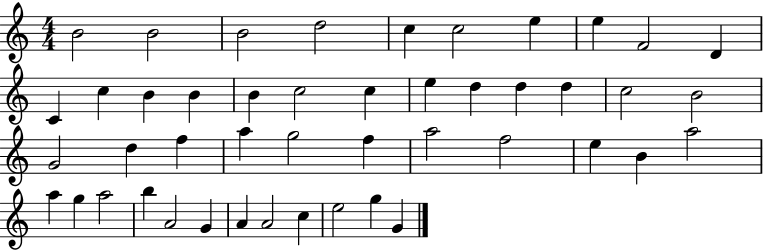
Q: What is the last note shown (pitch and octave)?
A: G4